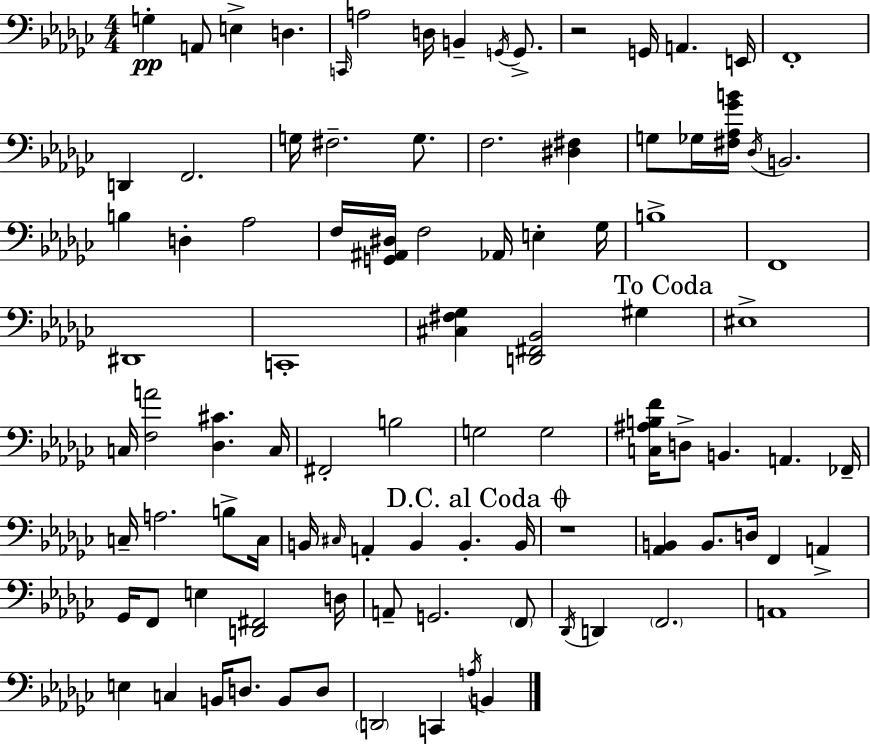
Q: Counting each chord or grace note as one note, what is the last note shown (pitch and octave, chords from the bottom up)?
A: B2